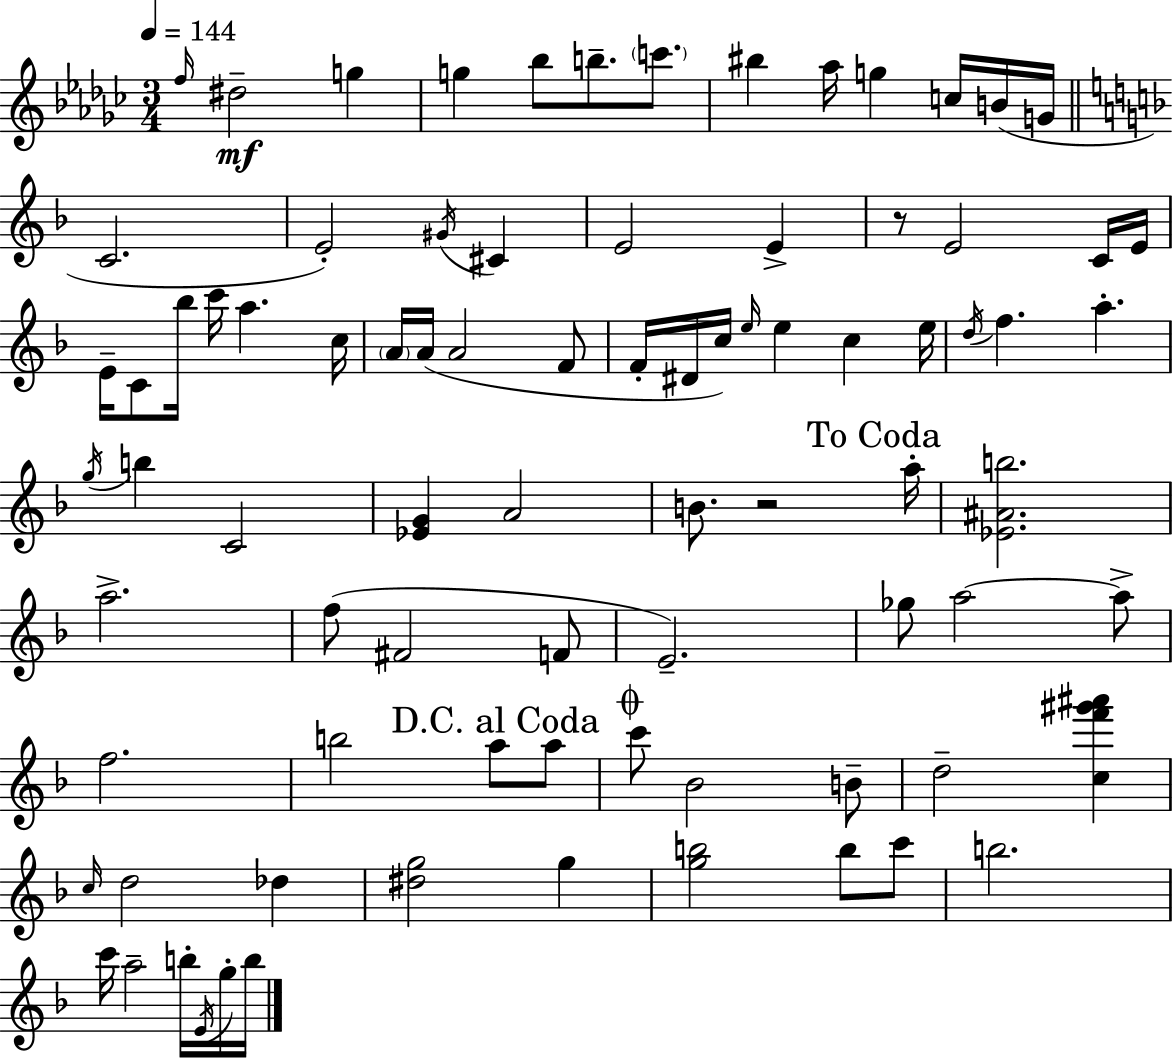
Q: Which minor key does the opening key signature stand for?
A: Eb minor